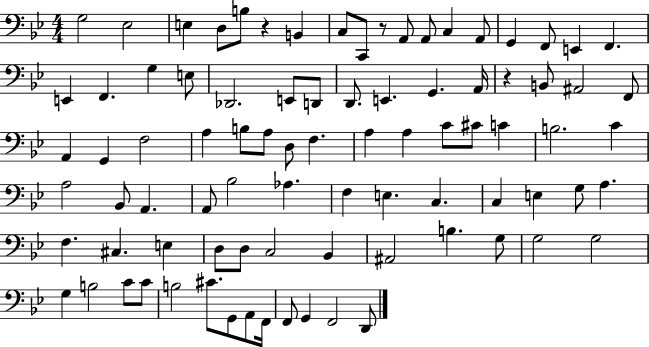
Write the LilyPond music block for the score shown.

{
  \clef bass
  \numericTimeSignature
  \time 4/4
  \key bes \major
  g2 ees2 | e4 d8 b8 r4 b,4 | c8 c,8 r8 a,8 a,8 c4 a,8 | g,4 f,8 e,4 f,4. | \break e,4 f,4. g4 e8 | des,2. e,8 d,8 | d,8. e,4. g,4. a,16 | r4 b,8 ais,2 f,8 | \break a,4 g,4 f2 | a4 b8 a8 d8 f4. | a4 a4 c'8 cis'8 c'4 | b2. c'4 | \break a2 bes,8 a,4. | a,8 bes2 aes4. | f4 e4. c4. | c4 e4 g8 a4. | \break f4. cis4. e4 | d8 d8 c2 bes,4 | ais,2 b4. g8 | g2 g2 | \break g4 b2 c'8 c'8 | b2 cis'8. g,8 a,8 f,16 | f,8 g,4 f,2 d,8 | \bar "|."
}